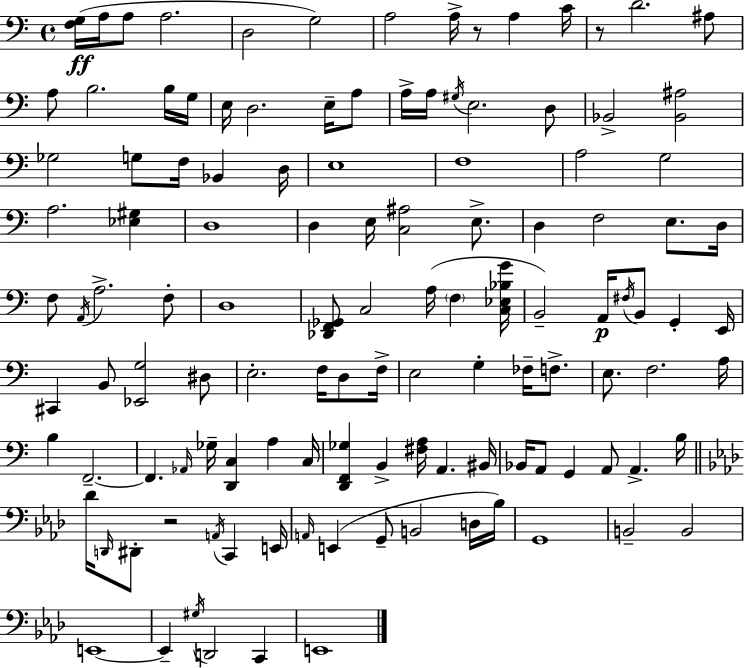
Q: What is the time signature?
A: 4/4